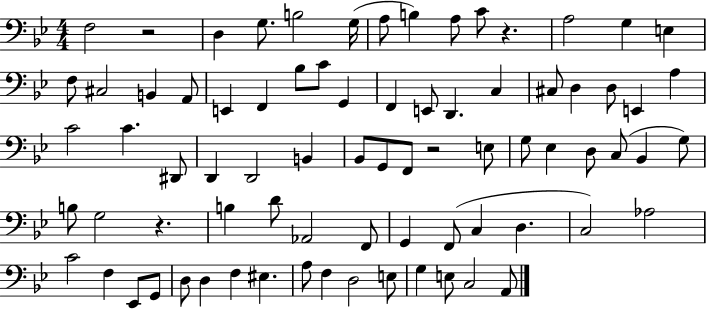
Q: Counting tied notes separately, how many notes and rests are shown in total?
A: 78